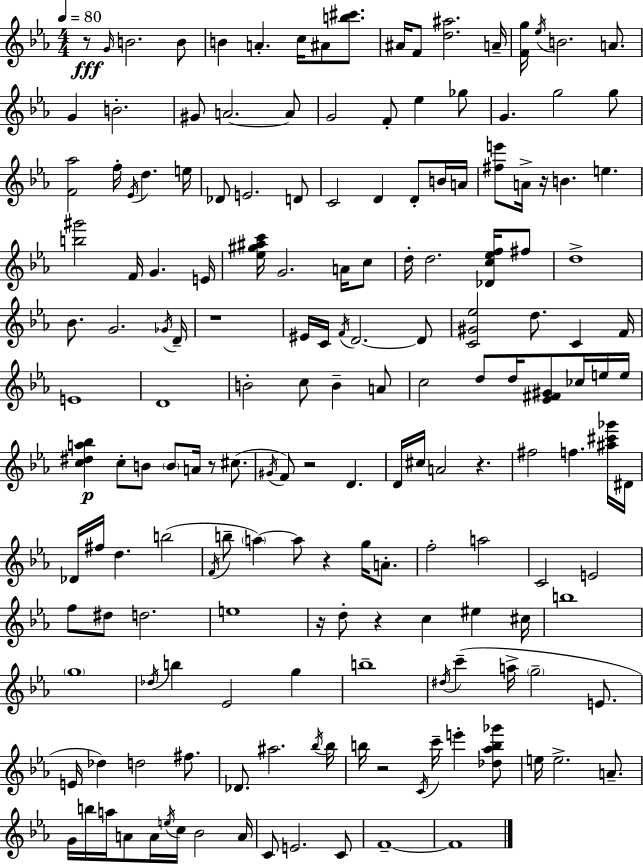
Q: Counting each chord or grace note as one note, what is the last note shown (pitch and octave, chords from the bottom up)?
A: F4